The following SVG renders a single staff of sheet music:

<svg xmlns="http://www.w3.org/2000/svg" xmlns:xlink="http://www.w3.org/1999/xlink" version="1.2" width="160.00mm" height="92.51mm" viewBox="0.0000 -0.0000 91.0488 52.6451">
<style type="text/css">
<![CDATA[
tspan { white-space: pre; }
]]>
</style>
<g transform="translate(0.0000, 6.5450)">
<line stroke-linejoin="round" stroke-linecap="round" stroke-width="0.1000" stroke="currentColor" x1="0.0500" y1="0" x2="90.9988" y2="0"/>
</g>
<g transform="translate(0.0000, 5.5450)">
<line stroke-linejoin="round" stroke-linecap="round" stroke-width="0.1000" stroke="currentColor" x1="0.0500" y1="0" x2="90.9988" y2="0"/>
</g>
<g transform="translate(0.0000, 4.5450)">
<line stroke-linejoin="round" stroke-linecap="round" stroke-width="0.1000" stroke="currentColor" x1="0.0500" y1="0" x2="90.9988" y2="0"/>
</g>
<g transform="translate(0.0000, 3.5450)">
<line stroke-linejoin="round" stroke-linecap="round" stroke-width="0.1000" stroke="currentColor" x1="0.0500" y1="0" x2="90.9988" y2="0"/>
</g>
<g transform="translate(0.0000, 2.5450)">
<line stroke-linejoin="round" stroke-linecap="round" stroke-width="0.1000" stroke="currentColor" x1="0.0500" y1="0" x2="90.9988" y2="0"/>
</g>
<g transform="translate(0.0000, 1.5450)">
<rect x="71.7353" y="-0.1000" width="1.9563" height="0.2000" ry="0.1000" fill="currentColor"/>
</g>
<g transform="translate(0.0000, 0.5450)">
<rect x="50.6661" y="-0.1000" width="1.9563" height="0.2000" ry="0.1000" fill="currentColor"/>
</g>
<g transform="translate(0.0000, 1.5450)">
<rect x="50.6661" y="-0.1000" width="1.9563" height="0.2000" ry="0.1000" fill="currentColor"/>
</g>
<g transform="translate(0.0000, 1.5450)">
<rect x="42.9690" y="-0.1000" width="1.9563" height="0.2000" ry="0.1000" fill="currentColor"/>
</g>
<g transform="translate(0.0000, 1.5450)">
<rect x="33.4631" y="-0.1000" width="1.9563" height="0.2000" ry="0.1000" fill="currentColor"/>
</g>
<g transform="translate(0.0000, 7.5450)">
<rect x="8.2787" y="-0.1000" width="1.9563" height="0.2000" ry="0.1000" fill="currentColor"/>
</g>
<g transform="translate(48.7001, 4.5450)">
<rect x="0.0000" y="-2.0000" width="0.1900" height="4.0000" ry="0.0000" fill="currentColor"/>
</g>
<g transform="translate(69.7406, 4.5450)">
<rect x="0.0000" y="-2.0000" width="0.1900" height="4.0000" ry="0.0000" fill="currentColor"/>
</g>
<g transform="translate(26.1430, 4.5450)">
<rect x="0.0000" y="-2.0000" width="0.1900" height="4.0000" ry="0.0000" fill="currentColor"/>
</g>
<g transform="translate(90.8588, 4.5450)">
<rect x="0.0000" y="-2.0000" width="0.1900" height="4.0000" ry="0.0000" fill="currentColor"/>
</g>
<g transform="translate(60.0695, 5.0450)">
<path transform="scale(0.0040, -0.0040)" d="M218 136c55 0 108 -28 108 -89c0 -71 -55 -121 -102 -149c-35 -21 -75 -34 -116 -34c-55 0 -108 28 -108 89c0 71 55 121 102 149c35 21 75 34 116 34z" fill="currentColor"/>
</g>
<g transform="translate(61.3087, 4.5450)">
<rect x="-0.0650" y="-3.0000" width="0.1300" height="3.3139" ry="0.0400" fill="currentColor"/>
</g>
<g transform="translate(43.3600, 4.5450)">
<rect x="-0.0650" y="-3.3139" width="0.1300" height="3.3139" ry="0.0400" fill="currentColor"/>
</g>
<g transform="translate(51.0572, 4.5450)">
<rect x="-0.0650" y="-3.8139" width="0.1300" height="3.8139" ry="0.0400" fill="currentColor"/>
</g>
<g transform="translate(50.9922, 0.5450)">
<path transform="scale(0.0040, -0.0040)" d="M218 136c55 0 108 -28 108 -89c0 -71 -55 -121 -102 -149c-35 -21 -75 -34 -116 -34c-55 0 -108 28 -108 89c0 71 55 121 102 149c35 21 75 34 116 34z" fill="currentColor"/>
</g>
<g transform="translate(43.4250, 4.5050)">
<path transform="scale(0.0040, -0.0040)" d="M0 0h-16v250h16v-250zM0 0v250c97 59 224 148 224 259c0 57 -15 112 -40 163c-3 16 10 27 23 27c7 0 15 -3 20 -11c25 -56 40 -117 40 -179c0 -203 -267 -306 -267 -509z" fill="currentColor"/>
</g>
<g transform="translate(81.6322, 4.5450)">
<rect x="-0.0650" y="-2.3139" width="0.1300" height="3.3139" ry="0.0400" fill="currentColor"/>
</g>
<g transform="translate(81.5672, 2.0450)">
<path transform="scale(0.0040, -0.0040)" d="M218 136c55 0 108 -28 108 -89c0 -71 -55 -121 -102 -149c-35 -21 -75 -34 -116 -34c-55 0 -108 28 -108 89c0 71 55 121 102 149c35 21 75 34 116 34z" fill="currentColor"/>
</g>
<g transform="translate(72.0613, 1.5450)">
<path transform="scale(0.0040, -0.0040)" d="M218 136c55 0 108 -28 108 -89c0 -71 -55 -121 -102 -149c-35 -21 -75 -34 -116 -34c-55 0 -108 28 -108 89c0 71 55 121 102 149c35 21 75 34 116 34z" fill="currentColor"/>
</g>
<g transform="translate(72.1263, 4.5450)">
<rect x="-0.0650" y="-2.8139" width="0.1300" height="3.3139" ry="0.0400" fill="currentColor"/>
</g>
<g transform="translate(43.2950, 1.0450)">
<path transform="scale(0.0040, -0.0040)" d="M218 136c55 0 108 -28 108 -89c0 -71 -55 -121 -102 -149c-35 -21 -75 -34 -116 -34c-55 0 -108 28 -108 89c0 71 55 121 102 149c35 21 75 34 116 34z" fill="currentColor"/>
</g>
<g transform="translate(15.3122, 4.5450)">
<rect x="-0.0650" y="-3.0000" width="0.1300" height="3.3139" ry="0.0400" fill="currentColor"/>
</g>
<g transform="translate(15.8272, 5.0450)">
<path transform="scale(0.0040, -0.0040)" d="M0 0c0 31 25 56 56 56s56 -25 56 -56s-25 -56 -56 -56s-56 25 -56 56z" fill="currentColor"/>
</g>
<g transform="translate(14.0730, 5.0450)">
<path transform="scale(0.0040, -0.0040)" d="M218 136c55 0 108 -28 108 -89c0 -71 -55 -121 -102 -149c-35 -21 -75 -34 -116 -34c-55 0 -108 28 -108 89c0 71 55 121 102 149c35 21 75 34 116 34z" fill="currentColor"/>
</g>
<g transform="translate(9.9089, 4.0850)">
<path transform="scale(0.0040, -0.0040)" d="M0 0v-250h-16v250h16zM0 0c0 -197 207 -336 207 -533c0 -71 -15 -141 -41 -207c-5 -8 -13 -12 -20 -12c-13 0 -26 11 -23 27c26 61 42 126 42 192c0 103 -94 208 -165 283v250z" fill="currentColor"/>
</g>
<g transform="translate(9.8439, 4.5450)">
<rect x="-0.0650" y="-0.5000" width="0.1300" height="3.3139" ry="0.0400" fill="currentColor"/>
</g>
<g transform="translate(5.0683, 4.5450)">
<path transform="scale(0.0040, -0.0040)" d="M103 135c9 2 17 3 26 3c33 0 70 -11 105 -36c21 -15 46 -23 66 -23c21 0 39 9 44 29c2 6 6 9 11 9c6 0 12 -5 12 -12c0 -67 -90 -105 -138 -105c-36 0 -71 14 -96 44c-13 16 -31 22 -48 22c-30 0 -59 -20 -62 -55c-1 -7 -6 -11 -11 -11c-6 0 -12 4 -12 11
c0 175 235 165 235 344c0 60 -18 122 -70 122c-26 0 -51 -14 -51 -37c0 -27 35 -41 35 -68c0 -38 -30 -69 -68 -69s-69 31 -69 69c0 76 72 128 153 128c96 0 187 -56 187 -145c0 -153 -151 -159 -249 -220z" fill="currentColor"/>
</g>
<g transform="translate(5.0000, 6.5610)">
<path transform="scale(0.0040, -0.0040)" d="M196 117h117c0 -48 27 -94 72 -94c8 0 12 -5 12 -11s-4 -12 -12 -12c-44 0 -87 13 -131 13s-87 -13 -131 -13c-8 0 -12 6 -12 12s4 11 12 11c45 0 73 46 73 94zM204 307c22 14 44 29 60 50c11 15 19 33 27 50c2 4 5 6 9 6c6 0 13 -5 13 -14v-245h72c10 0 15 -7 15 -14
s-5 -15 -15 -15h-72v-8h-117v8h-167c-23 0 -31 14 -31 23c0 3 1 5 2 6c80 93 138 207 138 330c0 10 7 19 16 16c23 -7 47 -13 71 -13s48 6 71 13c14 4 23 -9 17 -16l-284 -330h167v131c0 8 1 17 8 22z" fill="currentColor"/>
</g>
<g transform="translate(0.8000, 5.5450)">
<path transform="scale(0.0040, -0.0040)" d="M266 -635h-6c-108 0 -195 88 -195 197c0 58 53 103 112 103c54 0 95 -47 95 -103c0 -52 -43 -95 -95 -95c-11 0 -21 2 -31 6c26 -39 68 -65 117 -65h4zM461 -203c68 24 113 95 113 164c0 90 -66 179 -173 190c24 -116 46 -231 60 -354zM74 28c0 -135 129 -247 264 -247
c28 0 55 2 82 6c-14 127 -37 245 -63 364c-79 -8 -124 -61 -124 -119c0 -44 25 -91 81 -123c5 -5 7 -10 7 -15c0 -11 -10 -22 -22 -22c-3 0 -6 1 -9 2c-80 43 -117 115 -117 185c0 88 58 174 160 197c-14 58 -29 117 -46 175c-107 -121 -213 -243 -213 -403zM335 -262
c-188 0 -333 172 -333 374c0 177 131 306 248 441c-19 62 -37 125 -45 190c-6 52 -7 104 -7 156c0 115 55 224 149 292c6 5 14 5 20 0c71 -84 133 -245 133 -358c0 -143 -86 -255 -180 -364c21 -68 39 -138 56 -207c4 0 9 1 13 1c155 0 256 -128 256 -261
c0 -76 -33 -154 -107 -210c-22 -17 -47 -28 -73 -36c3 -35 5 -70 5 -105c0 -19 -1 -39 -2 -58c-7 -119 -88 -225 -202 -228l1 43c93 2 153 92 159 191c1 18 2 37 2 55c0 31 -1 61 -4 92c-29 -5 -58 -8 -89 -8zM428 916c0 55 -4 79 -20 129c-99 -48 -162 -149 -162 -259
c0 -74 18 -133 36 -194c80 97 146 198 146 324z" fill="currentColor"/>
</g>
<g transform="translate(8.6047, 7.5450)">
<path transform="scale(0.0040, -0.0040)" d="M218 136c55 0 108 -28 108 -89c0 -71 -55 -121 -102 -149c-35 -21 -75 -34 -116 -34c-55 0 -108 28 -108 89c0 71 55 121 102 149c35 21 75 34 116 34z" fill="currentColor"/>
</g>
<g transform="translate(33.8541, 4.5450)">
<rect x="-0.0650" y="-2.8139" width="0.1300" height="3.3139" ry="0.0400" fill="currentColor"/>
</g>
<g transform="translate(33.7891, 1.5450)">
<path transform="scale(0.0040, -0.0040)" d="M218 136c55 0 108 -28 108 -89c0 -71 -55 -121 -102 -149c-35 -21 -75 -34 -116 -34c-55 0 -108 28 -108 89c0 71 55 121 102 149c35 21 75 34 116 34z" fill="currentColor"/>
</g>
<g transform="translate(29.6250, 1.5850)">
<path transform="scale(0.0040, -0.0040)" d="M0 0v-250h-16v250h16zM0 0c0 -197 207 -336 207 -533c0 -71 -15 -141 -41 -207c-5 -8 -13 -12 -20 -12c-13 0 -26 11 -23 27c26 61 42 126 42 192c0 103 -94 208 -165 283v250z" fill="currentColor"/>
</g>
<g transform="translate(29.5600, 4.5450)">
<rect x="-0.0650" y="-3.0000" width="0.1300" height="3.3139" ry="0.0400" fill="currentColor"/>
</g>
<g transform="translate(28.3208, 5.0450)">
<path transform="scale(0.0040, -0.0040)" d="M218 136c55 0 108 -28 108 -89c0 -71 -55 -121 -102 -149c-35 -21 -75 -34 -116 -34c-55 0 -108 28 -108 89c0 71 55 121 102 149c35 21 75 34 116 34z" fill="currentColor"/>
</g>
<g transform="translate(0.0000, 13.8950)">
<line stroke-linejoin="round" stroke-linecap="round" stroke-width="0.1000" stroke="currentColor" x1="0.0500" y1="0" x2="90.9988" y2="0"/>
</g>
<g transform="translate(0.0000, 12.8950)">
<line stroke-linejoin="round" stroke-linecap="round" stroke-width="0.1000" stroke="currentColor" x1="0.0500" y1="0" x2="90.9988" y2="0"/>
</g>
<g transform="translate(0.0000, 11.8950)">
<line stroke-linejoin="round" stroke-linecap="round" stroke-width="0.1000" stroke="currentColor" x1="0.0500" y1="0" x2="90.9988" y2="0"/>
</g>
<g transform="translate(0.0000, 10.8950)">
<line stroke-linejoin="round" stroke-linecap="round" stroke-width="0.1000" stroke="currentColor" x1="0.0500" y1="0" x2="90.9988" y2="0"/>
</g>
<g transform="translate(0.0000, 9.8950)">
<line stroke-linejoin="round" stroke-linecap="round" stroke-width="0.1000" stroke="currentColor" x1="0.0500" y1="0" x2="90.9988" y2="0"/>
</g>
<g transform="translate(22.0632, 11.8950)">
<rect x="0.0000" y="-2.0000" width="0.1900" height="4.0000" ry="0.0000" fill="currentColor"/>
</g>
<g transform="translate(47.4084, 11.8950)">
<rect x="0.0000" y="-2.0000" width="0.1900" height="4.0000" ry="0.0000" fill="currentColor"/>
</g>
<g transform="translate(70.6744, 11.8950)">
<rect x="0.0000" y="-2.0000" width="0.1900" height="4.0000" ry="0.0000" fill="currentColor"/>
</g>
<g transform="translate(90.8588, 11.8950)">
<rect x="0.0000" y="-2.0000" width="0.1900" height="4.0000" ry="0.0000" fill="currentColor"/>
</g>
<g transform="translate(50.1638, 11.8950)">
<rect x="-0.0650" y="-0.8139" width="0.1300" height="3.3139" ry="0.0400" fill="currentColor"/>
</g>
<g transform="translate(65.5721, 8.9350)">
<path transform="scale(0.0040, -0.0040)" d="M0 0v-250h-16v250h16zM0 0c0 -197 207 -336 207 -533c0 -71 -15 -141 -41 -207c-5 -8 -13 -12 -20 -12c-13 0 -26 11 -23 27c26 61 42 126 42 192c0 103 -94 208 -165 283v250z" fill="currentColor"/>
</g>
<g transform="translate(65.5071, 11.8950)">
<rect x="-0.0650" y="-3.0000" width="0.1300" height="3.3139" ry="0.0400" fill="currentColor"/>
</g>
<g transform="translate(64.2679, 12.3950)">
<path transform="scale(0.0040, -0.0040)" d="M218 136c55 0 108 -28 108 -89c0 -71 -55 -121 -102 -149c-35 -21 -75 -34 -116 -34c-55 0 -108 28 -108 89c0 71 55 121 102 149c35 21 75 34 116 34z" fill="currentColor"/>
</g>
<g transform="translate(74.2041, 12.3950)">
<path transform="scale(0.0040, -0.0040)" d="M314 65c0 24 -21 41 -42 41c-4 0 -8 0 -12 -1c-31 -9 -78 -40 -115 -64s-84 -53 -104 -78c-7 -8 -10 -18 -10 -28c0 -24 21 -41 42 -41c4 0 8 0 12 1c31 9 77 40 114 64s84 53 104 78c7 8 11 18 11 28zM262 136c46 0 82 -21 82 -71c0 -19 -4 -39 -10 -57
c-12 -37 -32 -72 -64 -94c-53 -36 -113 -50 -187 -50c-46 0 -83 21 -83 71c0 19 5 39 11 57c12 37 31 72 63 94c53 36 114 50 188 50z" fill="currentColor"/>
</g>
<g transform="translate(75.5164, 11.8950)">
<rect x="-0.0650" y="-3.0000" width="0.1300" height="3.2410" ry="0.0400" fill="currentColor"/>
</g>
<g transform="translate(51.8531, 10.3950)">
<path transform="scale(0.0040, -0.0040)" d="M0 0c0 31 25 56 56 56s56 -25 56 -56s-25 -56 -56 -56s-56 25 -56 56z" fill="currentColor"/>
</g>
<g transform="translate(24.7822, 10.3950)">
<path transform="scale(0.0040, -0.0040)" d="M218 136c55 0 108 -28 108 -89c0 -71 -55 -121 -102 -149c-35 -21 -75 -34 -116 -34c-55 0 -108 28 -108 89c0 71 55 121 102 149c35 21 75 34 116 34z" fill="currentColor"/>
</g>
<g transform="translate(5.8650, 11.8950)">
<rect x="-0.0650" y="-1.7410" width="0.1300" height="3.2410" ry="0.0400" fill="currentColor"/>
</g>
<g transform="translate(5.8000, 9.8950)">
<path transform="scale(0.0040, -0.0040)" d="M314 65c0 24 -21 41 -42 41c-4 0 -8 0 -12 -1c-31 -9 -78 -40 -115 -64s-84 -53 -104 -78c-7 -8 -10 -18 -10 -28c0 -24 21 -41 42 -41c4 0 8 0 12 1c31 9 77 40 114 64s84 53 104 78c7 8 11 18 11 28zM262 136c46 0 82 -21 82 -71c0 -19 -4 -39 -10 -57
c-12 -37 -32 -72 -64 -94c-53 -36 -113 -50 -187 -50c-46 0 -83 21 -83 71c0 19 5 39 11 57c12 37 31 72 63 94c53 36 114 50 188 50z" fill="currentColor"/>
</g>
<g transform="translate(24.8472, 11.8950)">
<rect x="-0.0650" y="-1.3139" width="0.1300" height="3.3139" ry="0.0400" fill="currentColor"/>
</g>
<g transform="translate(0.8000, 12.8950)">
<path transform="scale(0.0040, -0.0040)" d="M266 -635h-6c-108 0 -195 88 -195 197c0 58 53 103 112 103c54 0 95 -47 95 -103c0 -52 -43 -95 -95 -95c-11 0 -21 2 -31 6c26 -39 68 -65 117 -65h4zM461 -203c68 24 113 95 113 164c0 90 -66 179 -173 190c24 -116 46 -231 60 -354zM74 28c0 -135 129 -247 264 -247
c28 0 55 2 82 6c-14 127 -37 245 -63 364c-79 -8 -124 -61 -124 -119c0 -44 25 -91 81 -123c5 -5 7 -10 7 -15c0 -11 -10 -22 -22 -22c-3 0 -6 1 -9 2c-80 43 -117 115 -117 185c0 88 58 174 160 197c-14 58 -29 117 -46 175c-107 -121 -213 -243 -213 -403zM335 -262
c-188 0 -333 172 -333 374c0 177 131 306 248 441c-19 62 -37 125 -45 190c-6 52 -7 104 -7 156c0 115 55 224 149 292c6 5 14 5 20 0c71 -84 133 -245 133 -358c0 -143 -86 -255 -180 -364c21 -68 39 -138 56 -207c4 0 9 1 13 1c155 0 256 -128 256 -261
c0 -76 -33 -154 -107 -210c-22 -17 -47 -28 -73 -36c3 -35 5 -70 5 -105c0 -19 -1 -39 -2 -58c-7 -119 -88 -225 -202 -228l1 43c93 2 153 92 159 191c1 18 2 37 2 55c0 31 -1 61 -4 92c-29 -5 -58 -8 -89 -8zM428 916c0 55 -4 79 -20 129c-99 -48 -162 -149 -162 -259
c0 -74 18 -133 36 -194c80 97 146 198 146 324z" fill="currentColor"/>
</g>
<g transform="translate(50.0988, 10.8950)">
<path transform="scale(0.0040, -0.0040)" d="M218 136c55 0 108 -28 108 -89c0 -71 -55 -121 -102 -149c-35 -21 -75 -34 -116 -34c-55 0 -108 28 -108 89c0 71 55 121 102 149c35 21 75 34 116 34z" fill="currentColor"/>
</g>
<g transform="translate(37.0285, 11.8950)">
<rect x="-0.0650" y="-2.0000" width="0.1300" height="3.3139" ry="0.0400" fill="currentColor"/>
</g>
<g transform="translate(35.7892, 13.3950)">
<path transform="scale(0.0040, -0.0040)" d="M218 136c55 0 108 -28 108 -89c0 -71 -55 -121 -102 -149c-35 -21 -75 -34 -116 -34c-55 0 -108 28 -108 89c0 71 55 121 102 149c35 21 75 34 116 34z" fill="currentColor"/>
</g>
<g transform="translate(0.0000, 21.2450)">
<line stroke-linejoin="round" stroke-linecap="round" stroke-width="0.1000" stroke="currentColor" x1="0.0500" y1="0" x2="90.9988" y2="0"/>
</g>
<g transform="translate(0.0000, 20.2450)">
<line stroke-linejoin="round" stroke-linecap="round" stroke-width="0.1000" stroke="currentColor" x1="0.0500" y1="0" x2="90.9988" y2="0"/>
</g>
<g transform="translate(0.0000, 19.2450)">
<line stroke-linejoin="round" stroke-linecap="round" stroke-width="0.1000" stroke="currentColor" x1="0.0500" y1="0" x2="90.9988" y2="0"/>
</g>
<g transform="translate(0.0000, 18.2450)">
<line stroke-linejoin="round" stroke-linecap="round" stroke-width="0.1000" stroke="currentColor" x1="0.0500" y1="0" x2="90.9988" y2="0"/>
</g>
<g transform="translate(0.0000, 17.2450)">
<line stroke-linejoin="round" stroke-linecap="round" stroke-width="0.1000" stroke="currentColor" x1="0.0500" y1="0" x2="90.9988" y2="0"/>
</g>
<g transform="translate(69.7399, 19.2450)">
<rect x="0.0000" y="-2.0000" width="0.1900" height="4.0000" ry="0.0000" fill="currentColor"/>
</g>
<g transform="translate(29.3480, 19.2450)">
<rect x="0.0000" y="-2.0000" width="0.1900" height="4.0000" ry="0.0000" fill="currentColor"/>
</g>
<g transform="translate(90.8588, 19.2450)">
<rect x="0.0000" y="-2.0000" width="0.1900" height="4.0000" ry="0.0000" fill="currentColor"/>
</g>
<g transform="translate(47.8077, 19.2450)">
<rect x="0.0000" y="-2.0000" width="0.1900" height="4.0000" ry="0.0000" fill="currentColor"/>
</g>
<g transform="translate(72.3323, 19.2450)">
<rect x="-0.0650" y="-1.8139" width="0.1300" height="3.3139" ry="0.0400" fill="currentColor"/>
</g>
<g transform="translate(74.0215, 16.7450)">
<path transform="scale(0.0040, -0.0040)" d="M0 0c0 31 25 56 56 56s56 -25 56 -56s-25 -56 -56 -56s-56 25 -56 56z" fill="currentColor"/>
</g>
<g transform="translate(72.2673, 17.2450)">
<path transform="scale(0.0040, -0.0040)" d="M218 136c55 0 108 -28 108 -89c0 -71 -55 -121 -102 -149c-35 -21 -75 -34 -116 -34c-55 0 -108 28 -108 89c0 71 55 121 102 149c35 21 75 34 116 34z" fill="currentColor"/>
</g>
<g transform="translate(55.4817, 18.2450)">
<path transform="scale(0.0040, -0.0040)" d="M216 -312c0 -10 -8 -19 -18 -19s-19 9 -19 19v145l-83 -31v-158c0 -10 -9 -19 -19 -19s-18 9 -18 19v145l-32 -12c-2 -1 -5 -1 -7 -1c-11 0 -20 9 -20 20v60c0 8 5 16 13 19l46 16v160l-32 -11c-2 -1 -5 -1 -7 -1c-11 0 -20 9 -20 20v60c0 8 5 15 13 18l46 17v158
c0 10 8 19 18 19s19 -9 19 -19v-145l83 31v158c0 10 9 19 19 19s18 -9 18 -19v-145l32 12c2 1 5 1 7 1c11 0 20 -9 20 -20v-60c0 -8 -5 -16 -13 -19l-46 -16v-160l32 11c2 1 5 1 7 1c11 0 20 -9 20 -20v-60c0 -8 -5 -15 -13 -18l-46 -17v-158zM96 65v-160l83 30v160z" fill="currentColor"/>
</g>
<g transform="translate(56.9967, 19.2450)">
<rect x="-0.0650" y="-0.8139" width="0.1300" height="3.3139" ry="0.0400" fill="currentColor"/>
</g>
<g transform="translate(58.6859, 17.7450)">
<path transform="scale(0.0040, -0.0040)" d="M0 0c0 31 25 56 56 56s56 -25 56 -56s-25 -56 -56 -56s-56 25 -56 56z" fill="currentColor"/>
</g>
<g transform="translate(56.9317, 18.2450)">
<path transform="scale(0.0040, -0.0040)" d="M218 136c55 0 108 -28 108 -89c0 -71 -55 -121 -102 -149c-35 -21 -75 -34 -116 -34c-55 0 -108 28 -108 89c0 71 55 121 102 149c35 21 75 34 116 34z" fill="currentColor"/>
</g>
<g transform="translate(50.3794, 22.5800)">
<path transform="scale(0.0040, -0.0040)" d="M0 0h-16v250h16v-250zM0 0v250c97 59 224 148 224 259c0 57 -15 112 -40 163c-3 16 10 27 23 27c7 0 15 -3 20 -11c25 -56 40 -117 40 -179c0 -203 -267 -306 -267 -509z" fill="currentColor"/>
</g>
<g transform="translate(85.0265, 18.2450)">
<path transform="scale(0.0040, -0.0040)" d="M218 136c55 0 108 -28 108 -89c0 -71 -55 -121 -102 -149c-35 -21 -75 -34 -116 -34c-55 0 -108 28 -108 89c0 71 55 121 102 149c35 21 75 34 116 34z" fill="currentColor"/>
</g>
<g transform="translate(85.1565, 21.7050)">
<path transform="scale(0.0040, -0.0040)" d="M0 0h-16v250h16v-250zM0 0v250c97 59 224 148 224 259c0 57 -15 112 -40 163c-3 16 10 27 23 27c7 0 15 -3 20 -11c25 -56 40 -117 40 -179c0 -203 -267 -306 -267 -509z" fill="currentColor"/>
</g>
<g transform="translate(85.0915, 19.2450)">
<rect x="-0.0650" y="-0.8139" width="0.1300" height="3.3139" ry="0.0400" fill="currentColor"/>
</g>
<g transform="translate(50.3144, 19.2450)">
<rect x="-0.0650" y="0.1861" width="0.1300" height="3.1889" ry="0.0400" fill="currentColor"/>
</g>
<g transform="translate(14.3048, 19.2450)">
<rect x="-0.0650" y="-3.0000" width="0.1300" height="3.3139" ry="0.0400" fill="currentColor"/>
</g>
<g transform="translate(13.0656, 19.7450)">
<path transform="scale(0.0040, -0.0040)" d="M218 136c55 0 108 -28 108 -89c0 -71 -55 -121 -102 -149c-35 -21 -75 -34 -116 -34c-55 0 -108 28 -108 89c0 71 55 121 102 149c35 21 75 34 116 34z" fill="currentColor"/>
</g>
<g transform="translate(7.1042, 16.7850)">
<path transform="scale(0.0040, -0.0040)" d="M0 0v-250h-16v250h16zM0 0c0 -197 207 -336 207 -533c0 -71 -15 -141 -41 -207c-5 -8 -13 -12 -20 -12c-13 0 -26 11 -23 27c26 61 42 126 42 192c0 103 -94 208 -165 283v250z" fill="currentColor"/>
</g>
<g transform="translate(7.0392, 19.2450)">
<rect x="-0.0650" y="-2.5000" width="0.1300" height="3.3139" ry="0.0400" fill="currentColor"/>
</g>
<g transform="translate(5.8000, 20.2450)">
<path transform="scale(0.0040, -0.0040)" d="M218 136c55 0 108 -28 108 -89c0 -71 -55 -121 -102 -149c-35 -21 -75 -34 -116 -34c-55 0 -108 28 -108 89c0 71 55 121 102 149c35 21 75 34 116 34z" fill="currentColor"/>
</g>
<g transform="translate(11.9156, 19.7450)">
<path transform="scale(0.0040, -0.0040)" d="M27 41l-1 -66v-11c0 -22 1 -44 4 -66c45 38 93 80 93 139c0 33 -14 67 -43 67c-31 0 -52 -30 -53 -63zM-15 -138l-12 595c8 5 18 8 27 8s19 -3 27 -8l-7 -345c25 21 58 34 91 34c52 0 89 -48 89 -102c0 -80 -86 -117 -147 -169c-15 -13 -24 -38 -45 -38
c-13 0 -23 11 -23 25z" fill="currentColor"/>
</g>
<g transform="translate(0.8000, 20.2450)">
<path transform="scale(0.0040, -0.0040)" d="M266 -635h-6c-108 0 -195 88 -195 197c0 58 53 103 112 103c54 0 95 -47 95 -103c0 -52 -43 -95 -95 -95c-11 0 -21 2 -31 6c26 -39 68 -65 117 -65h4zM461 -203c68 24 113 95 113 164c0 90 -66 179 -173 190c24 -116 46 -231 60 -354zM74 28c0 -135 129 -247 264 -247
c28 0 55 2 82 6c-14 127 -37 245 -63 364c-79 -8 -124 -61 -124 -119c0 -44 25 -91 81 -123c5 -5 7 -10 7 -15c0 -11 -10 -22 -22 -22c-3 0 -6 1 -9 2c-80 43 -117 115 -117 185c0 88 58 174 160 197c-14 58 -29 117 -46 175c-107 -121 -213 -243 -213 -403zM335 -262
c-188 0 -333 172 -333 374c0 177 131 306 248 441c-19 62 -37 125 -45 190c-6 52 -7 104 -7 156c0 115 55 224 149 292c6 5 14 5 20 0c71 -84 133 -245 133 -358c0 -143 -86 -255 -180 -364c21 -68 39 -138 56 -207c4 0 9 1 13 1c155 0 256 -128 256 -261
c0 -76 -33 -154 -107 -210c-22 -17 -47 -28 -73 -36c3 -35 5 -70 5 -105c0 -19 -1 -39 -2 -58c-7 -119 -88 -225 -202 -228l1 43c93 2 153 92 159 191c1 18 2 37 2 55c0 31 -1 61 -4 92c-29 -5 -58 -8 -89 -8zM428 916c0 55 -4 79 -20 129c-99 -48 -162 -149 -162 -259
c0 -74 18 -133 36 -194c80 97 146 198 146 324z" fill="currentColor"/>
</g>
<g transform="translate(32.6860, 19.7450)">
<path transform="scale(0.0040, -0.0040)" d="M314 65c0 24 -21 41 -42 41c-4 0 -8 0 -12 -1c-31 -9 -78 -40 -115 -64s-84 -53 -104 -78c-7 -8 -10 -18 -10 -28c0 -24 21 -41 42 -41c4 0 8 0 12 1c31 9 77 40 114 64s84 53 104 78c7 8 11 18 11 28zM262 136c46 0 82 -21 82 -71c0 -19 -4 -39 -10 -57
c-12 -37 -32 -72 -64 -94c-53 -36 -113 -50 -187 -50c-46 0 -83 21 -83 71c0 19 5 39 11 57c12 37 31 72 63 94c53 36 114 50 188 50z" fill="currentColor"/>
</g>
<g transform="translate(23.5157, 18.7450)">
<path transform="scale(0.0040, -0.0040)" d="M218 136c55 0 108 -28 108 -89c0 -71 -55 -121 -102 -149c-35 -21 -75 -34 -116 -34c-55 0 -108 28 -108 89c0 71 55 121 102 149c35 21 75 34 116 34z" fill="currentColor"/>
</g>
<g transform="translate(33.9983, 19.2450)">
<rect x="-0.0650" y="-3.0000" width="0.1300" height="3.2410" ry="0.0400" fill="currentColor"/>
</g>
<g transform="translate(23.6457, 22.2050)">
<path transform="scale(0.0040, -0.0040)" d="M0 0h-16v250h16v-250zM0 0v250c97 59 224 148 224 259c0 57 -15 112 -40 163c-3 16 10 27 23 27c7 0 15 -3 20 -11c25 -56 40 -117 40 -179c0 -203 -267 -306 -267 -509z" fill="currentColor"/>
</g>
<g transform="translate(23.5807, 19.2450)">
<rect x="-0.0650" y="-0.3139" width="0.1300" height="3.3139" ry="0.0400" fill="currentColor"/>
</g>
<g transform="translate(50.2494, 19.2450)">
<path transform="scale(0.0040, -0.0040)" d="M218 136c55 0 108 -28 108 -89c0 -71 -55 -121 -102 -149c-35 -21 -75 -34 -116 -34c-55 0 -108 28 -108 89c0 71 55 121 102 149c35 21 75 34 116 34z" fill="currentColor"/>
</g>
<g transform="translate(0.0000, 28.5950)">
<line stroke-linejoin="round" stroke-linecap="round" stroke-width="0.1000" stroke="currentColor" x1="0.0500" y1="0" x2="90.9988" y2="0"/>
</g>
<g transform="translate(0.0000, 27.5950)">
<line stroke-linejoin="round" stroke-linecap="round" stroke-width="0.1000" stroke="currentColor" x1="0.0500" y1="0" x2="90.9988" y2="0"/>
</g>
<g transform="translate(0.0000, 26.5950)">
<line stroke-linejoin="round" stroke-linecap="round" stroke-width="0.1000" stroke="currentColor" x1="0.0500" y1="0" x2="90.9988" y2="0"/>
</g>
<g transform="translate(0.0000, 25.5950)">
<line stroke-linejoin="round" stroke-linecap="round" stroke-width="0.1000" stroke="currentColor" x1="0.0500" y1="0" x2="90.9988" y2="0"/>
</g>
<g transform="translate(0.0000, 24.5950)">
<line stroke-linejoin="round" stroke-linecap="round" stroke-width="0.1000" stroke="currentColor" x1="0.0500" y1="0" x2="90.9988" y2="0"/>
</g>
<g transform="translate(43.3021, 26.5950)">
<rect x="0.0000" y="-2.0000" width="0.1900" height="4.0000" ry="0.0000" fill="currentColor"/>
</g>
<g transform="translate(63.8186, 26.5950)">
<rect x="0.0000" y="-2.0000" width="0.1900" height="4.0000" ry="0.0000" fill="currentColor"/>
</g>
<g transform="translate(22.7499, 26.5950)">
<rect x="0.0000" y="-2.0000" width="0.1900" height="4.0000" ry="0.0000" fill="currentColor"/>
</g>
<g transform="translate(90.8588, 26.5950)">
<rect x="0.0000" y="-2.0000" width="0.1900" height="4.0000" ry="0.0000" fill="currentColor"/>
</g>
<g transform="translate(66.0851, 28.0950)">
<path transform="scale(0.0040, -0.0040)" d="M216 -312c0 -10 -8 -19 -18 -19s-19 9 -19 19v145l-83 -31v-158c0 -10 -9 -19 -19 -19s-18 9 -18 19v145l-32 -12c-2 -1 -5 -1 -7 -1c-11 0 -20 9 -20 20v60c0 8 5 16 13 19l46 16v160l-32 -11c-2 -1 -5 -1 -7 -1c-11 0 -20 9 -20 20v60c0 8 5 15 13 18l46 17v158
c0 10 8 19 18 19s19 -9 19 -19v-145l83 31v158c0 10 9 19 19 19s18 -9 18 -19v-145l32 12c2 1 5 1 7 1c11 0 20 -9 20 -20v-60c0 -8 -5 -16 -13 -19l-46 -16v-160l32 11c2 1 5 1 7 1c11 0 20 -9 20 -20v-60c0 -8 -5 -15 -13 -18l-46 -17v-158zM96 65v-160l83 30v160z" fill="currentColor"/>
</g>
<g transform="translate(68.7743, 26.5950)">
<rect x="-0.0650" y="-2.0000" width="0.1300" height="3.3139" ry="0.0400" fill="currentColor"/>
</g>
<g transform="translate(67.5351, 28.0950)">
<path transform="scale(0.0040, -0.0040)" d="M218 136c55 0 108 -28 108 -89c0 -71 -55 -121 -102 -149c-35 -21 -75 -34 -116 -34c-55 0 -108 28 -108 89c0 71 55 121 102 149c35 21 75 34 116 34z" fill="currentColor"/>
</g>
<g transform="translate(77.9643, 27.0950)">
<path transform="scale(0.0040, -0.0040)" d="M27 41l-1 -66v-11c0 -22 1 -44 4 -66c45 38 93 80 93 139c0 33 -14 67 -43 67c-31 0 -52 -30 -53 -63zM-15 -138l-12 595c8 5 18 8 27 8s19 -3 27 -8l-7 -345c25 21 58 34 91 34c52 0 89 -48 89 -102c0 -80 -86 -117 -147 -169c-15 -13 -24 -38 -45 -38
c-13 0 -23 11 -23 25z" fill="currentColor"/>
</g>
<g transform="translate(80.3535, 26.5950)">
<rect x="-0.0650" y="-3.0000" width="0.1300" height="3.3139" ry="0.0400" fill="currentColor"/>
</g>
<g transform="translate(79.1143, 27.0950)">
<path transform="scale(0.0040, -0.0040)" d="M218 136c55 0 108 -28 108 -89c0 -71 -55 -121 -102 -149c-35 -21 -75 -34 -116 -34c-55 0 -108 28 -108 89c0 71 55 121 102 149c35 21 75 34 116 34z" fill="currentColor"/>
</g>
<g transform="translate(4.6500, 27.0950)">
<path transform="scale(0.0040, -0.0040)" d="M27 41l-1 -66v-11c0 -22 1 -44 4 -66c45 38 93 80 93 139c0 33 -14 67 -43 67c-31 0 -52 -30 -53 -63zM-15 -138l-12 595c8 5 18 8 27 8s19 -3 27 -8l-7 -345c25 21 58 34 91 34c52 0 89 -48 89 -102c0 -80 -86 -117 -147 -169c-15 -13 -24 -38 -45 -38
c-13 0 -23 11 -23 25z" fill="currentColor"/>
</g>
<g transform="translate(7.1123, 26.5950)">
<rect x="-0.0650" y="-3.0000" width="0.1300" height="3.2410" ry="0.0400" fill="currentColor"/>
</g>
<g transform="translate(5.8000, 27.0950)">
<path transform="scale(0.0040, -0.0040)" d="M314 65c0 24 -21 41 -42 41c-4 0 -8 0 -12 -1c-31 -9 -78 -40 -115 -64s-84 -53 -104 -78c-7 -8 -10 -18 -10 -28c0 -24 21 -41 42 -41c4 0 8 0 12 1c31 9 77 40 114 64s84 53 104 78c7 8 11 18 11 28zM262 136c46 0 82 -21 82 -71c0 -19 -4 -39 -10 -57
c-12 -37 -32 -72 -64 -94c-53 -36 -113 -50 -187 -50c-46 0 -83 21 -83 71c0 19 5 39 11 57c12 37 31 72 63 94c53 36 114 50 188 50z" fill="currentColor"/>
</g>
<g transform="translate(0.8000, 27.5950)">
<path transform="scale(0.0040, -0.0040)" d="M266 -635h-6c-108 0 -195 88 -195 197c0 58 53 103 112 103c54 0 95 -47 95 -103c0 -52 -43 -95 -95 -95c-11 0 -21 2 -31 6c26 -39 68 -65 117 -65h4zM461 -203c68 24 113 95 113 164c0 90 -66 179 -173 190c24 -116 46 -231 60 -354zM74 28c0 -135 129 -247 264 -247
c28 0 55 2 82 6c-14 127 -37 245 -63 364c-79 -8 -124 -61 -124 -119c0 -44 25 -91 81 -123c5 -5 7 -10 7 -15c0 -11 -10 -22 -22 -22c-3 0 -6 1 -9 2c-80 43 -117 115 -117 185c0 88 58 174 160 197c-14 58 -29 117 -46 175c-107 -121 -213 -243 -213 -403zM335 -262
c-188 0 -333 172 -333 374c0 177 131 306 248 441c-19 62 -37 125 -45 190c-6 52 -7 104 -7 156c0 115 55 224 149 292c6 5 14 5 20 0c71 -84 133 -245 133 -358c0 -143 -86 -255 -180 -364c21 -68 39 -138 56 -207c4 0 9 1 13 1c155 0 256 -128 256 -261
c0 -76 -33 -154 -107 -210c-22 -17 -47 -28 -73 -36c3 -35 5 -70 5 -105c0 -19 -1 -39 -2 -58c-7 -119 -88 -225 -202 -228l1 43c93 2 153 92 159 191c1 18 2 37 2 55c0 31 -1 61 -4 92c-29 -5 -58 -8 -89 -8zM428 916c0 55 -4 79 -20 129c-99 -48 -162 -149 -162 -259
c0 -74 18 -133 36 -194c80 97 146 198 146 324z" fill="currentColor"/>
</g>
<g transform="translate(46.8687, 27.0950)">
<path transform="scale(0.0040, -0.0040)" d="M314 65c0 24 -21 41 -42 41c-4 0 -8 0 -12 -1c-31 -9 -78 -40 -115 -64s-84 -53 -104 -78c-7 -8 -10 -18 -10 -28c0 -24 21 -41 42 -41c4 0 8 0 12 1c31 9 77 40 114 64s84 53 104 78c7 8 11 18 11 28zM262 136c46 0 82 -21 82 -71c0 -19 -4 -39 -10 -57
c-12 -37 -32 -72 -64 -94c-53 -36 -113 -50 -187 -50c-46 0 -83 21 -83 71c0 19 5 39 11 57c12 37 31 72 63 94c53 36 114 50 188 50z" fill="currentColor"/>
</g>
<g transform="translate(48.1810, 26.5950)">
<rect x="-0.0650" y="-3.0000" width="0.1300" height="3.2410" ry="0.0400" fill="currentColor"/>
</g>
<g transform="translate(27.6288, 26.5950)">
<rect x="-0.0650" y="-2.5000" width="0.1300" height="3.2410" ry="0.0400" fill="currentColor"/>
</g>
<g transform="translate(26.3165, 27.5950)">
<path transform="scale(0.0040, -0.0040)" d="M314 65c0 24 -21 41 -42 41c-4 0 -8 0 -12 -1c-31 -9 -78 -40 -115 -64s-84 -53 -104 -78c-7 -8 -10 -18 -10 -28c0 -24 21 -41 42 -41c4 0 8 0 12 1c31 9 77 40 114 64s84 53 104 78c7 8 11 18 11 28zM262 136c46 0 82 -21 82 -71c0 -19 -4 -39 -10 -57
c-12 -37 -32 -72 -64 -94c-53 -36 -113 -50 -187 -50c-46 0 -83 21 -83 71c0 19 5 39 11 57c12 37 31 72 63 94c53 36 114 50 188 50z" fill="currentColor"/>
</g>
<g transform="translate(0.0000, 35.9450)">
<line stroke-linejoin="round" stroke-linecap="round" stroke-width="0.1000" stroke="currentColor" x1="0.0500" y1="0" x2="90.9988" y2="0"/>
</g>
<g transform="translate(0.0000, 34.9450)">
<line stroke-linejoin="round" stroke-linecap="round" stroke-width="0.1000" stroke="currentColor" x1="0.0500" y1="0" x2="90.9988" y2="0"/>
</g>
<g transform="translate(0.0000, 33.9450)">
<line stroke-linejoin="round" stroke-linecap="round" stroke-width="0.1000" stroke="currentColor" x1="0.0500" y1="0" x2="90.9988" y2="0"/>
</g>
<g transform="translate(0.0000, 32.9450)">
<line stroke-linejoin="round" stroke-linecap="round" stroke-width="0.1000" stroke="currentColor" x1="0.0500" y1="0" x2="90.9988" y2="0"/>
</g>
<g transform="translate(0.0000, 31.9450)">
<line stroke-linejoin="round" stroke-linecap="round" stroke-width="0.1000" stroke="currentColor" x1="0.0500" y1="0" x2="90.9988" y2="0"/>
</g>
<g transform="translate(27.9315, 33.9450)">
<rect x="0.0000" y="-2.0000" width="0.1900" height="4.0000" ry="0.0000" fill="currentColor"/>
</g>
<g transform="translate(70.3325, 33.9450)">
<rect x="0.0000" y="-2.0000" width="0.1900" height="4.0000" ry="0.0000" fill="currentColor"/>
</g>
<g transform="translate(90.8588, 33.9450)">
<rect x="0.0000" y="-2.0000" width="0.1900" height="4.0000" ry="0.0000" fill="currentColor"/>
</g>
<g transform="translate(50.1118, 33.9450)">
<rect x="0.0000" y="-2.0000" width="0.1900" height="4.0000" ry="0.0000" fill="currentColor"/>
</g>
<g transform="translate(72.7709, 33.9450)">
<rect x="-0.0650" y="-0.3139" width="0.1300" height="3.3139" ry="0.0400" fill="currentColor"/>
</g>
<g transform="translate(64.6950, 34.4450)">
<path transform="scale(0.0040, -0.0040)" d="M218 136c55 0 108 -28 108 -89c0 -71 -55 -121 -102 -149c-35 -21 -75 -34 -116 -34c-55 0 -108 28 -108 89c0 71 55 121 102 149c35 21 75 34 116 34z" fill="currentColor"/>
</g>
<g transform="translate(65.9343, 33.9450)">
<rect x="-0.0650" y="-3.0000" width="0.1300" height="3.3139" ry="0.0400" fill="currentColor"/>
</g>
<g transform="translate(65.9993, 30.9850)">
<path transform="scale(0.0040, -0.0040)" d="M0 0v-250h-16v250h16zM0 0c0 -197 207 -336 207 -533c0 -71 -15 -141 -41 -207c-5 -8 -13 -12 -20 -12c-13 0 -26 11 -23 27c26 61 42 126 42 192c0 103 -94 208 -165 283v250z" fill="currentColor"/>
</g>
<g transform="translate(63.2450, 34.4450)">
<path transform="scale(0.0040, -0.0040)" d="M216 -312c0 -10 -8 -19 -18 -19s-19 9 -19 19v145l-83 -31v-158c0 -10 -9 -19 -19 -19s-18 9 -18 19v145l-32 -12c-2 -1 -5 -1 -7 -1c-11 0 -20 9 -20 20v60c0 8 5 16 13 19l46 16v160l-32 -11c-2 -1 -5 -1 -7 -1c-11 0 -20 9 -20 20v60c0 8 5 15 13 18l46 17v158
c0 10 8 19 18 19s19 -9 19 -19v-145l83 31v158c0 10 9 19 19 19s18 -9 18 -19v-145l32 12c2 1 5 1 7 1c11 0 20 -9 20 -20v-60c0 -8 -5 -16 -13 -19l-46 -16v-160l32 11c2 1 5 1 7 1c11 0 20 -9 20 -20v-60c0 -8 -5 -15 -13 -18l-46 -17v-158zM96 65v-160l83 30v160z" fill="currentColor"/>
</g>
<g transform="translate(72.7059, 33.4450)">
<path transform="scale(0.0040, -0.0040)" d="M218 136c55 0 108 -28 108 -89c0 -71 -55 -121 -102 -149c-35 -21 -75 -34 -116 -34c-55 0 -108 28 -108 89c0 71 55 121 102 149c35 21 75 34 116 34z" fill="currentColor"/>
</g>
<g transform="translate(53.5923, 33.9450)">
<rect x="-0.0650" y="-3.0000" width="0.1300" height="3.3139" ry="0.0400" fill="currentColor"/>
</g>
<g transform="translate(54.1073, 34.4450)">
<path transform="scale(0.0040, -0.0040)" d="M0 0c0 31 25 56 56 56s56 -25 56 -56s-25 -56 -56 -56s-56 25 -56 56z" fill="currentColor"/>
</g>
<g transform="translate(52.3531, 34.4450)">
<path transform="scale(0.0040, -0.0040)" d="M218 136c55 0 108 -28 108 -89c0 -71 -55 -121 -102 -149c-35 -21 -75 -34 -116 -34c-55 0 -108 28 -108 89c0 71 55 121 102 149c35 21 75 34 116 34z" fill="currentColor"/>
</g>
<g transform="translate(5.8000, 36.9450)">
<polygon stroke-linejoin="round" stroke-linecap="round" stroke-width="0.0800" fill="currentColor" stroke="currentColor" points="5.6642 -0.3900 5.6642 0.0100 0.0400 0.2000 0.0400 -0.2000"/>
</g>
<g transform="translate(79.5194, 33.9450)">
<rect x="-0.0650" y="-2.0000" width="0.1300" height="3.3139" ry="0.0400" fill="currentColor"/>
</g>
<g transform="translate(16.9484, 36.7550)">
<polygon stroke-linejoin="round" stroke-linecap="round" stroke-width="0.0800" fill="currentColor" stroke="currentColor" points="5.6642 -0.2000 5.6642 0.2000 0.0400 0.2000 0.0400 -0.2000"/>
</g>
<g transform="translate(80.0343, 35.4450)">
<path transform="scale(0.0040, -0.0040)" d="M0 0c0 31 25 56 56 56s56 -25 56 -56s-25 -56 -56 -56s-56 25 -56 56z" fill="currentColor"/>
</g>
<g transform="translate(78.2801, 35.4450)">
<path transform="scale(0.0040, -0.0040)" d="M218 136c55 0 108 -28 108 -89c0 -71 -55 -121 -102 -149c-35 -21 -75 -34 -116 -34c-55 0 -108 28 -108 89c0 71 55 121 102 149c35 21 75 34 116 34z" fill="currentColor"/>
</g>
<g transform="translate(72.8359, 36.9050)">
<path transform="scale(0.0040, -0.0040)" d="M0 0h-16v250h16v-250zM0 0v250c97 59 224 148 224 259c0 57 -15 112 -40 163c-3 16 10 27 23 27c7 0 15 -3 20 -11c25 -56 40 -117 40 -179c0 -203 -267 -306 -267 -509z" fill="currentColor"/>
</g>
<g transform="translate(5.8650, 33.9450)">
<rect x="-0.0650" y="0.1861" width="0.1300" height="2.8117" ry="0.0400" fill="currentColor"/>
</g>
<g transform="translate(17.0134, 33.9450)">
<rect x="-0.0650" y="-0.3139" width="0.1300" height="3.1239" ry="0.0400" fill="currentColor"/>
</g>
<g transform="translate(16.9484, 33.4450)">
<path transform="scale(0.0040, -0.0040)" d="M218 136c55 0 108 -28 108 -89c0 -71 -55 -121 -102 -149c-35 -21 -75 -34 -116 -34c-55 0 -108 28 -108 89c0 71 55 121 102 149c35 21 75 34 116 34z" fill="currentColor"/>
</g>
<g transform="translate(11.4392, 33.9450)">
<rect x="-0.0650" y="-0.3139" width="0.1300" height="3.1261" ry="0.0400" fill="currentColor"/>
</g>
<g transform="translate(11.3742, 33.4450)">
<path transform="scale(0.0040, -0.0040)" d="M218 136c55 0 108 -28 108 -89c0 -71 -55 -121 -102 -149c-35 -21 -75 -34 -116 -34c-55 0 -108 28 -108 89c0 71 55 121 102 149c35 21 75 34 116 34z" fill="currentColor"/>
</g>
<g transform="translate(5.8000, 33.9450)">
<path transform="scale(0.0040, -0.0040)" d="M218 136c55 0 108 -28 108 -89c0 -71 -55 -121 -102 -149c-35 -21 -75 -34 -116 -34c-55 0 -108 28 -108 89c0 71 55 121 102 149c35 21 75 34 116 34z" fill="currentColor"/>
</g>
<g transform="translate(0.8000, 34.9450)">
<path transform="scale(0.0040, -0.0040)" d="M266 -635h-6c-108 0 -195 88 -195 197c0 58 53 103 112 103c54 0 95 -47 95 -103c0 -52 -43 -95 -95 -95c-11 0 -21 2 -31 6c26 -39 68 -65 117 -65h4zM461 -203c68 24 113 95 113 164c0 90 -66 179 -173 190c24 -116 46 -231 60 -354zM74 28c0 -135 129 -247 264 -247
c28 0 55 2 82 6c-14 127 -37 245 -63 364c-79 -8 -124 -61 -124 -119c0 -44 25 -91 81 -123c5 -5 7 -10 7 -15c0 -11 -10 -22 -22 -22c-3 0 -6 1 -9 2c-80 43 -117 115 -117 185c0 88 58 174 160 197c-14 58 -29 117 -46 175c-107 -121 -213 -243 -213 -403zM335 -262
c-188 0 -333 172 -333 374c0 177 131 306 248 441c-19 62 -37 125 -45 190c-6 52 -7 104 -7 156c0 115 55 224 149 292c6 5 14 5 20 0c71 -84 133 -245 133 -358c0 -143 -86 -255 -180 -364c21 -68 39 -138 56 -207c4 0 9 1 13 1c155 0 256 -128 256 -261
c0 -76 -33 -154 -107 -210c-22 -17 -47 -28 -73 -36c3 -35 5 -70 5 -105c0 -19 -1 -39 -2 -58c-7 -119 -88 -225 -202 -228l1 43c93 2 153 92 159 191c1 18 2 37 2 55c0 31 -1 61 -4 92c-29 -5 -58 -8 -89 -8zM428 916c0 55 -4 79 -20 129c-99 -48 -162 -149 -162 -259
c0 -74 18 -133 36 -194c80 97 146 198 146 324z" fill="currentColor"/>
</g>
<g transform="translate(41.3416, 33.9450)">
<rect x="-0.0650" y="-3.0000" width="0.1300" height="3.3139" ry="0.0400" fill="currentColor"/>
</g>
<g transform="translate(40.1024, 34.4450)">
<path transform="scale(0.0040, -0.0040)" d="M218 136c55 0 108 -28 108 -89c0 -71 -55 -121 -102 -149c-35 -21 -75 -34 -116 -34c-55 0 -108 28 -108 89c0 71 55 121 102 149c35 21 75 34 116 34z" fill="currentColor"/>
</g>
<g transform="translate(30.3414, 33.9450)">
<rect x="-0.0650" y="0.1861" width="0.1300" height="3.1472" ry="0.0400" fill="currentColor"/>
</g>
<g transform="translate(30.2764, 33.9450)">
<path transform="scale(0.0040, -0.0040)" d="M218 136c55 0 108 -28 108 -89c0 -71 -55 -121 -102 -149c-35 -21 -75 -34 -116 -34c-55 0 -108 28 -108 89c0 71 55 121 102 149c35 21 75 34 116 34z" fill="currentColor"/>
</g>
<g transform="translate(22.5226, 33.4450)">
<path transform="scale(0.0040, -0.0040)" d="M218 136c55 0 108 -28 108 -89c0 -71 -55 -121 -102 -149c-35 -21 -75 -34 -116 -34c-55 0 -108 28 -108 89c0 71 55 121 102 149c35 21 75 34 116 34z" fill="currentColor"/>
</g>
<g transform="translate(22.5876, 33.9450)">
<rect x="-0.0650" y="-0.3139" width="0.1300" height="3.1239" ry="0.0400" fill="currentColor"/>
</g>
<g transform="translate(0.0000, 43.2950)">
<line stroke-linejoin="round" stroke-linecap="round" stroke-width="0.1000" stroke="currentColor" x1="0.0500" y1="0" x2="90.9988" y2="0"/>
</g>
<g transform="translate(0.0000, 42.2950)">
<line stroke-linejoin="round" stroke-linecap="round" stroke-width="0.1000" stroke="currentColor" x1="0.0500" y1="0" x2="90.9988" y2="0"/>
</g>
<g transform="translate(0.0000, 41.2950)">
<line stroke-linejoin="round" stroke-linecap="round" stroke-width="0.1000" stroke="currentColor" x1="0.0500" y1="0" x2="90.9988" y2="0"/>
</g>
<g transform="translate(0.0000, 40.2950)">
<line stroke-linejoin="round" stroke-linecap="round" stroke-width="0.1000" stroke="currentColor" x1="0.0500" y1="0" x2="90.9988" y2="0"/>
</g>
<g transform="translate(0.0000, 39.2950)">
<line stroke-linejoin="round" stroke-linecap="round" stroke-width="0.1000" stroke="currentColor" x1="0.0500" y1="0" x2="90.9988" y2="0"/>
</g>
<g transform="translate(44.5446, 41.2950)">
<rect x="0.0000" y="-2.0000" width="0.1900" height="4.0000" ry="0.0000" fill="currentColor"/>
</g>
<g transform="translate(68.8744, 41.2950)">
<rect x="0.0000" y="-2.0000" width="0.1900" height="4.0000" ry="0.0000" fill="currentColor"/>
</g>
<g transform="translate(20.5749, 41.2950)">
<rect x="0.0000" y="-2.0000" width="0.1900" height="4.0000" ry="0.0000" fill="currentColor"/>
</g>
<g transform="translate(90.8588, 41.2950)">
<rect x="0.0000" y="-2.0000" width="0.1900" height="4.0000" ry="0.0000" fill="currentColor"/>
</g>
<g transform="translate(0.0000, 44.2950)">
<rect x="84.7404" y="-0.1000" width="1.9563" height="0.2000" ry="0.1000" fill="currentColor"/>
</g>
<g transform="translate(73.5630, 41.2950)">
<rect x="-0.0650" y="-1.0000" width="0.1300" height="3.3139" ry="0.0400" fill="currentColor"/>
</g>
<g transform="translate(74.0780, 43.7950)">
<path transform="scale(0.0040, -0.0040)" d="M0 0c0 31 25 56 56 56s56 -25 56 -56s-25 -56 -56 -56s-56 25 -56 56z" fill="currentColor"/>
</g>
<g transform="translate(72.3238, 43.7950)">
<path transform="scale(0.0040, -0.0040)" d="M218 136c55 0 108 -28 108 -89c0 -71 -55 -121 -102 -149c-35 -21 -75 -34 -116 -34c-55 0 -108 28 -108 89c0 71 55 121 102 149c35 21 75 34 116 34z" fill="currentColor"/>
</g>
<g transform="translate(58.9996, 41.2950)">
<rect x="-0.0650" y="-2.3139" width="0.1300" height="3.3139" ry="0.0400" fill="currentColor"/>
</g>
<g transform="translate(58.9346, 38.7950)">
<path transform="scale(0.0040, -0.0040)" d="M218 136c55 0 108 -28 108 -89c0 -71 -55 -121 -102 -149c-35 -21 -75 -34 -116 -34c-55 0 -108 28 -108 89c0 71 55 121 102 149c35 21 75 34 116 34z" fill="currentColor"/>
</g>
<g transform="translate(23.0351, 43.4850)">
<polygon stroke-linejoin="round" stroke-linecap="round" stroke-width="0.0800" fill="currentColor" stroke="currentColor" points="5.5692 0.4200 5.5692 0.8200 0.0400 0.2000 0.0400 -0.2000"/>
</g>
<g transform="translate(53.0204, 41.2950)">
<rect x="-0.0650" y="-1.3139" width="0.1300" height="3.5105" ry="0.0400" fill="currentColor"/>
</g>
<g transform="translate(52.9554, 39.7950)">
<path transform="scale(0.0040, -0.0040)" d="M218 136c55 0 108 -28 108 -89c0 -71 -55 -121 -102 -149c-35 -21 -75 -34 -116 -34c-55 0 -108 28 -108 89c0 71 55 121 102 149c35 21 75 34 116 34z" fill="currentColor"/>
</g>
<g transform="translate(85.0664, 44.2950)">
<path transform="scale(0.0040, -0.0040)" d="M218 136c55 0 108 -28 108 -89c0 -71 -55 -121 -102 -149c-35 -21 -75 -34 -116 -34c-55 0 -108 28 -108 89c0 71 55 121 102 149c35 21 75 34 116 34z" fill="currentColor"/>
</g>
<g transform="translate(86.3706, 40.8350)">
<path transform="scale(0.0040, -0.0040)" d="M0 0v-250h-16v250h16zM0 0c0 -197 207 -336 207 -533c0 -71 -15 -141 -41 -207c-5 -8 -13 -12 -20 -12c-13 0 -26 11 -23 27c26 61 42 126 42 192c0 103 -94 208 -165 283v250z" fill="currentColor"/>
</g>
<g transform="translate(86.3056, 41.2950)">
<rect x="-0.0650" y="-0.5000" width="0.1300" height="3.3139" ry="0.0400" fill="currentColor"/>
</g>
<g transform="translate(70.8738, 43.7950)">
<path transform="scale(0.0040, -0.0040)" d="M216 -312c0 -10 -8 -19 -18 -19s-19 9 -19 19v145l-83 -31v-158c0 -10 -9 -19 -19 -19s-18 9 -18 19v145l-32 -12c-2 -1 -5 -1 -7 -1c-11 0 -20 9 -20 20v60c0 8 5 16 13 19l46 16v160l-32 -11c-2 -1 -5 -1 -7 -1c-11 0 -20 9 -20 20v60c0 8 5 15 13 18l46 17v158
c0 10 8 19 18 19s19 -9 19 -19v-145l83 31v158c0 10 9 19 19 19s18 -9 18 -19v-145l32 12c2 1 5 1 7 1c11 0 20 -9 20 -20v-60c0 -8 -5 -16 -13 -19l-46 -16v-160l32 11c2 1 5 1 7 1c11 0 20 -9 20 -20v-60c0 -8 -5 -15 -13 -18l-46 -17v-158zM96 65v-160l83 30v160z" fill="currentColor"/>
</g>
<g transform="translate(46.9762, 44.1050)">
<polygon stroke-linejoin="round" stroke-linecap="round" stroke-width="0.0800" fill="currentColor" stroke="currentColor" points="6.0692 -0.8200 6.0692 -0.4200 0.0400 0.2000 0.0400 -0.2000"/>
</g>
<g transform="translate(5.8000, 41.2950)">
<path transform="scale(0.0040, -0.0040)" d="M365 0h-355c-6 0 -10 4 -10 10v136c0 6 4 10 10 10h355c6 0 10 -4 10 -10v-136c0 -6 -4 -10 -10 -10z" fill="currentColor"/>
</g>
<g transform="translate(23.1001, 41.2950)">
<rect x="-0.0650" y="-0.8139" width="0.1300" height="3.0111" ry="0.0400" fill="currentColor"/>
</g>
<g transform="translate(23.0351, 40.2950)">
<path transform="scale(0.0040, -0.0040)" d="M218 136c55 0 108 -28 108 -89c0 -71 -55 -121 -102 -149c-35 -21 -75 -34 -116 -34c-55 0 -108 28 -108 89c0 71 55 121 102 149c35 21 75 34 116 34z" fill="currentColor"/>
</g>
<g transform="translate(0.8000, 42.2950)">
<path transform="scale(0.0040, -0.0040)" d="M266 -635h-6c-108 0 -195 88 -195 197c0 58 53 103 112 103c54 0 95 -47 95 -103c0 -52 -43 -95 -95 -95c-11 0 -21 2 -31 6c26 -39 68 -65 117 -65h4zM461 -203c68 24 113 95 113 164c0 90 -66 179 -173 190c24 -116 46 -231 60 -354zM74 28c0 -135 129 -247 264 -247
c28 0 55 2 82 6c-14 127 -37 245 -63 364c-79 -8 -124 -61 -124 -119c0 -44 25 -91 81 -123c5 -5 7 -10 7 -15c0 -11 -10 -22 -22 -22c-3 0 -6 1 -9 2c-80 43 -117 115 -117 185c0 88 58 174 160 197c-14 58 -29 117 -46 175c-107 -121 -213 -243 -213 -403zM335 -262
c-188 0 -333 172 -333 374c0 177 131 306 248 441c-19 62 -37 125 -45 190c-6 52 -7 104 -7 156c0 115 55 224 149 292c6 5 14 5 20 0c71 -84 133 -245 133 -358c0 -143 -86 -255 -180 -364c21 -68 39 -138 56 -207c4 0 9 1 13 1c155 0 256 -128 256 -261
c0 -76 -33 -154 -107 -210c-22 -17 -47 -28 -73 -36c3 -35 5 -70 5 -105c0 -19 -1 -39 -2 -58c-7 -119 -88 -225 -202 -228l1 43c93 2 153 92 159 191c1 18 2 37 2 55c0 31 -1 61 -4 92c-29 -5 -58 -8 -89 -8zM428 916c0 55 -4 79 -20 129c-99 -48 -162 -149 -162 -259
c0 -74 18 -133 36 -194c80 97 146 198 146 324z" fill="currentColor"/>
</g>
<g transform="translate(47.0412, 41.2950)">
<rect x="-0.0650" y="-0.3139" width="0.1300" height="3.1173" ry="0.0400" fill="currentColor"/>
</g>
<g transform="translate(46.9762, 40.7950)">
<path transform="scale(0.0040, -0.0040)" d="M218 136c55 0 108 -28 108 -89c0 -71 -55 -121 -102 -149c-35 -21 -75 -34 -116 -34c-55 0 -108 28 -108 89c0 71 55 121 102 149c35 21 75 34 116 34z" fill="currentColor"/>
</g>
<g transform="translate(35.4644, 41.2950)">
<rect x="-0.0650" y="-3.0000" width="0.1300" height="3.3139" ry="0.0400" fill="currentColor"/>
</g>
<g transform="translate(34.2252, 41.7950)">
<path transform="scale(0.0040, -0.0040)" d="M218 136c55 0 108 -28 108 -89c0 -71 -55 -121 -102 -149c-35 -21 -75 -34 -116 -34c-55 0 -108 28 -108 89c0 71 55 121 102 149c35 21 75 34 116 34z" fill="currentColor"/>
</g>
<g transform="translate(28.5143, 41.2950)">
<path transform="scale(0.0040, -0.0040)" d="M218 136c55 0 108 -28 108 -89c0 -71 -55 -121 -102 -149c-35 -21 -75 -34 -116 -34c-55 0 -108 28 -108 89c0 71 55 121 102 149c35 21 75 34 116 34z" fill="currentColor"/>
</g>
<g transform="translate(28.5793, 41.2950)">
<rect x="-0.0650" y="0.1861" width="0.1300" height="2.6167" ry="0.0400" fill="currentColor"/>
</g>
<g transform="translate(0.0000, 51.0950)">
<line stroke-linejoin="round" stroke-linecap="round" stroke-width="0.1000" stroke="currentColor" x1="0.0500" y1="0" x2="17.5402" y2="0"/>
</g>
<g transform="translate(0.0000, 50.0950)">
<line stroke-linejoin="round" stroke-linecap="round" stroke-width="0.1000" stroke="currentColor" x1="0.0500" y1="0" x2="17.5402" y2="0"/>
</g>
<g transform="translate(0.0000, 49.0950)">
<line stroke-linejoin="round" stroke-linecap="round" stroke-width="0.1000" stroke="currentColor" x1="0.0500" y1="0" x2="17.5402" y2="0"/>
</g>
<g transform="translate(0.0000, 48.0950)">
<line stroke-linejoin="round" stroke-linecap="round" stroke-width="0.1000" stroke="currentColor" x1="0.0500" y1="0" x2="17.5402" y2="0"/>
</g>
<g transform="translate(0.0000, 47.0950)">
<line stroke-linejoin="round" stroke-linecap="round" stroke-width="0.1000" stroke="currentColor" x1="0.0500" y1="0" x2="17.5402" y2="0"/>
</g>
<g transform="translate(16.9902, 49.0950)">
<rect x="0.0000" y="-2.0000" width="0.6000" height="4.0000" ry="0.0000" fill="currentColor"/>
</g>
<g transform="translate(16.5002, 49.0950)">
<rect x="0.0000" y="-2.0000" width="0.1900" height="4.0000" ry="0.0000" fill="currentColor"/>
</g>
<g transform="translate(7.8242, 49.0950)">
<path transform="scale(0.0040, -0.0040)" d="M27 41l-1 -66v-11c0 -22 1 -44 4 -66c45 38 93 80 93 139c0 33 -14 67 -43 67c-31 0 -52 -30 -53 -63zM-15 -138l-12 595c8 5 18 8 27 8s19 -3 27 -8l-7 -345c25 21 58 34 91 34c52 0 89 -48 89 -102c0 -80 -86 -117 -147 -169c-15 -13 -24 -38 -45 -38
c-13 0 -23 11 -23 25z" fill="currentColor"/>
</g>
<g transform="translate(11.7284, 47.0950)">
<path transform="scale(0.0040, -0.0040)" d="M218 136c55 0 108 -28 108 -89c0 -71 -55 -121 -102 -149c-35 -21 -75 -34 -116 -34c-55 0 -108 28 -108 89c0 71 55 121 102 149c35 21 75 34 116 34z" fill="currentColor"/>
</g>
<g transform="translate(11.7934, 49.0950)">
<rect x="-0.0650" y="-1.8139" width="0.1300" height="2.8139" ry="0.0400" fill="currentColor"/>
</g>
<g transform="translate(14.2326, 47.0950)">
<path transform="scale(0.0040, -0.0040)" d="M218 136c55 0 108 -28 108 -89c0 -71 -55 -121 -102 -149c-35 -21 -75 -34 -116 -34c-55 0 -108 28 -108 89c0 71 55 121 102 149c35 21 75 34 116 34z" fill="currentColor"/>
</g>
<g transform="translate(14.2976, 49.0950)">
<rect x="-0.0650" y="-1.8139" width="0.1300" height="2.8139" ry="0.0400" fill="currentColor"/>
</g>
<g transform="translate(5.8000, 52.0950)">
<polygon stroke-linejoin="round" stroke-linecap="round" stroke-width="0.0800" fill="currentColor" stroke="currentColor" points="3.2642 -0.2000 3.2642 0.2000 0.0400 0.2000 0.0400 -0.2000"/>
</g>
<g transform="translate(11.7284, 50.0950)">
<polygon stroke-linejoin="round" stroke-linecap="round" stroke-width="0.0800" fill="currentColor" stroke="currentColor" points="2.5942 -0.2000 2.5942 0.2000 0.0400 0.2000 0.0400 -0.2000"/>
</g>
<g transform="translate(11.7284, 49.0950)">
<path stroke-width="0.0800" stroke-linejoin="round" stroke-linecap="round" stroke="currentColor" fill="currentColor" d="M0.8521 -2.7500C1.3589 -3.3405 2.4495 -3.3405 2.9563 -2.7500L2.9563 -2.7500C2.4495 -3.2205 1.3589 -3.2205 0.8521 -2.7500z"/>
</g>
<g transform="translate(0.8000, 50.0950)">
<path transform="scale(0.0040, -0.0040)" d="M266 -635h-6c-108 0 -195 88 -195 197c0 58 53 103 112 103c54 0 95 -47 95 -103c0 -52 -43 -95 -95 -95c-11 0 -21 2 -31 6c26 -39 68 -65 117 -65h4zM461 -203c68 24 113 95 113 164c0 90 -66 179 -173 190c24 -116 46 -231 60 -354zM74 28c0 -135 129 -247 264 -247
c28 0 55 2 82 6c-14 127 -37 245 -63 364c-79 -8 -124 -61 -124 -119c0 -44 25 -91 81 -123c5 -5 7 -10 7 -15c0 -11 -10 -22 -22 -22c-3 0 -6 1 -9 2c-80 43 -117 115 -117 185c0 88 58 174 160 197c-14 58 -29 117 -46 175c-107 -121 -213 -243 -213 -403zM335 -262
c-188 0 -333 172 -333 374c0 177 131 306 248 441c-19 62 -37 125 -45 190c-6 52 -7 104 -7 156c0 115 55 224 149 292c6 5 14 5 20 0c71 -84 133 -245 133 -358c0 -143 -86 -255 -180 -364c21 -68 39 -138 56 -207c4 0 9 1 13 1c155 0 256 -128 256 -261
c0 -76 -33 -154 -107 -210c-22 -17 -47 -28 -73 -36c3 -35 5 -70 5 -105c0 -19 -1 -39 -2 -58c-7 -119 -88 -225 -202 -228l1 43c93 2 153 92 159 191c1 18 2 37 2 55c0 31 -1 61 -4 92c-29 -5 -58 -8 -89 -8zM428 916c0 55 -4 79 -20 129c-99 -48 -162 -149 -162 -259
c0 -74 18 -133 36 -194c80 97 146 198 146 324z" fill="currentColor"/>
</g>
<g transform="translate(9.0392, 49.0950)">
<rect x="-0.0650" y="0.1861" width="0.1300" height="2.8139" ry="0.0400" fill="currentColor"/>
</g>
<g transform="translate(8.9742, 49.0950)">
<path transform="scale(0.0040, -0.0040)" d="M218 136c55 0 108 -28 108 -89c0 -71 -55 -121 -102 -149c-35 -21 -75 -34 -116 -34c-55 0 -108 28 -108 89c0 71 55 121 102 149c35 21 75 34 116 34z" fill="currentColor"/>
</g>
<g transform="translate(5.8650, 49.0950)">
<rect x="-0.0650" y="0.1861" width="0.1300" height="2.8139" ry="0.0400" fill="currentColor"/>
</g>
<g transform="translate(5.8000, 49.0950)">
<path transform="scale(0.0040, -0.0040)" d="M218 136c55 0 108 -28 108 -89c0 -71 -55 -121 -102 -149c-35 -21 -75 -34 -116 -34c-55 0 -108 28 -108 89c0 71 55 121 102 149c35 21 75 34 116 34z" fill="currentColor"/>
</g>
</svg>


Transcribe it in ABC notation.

X:1
T:
M:2/4
L:1/8
K:C
C A3 | A a2 b | c'2 A2 | a2 g2 |
f4 | e2 F2 | d3 A | A4 |
G _A2 c | A4 | B ^d3 | f3 d |
_A4 | G4 | A4 | ^F2 _A2 |
B c c c | B2 A2 | A3 ^A | c F3 |
z4 | d B A2 | c e g2 | ^D3 C |
B _B f- f |]